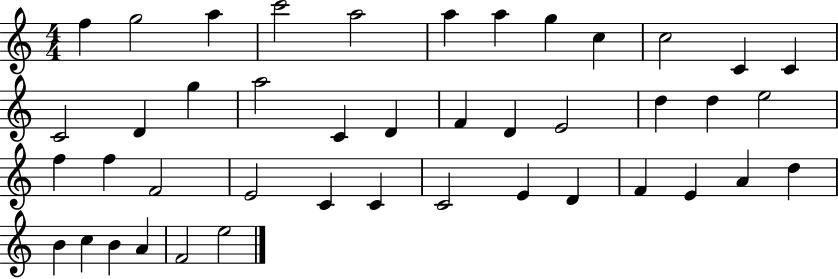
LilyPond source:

{
  \clef treble
  \numericTimeSignature
  \time 4/4
  \key c \major
  f''4 g''2 a''4 | c'''2 a''2 | a''4 a''4 g''4 c''4 | c''2 c'4 c'4 | \break c'2 d'4 g''4 | a''2 c'4 d'4 | f'4 d'4 e'2 | d''4 d''4 e''2 | \break f''4 f''4 f'2 | e'2 c'4 c'4 | c'2 e'4 d'4 | f'4 e'4 a'4 d''4 | \break b'4 c''4 b'4 a'4 | f'2 e''2 | \bar "|."
}